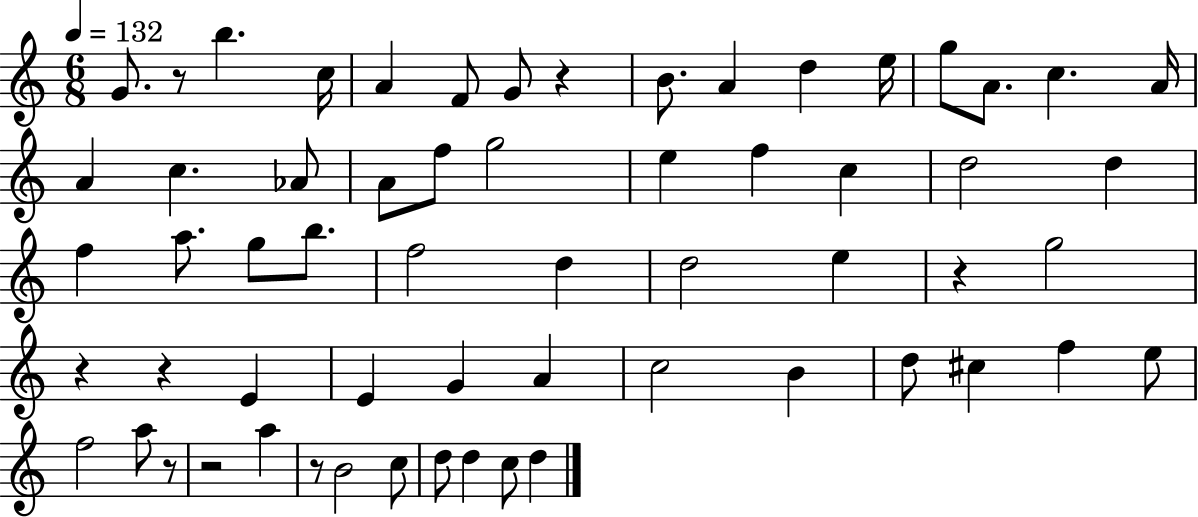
{
  \clef treble
  \numericTimeSignature
  \time 6/8
  \key c \major
  \tempo 4 = 132
  g'8. r8 b''4. c''16 | a'4 f'8 g'8 r4 | b'8. a'4 d''4 e''16 | g''8 a'8. c''4. a'16 | \break a'4 c''4. aes'8 | a'8 f''8 g''2 | e''4 f''4 c''4 | d''2 d''4 | \break f''4 a''8. g''8 b''8. | f''2 d''4 | d''2 e''4 | r4 g''2 | \break r4 r4 e'4 | e'4 g'4 a'4 | c''2 b'4 | d''8 cis''4 f''4 e''8 | \break f''2 a''8 r8 | r2 a''4 | r8 b'2 c''8 | d''8 d''4 c''8 d''4 | \break \bar "|."
}